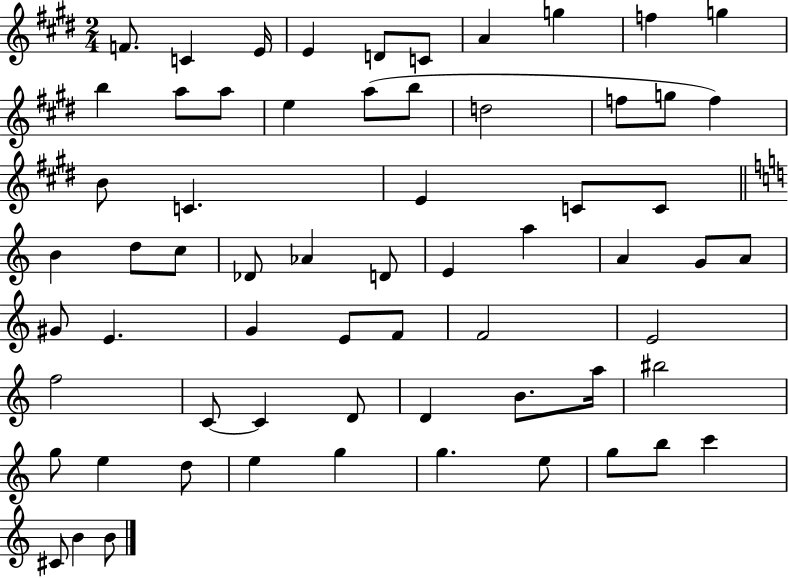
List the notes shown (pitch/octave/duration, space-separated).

F4/e. C4/q E4/s E4/q D4/e C4/e A4/q G5/q F5/q G5/q B5/q A5/e A5/e E5/q A5/e B5/e D5/h F5/e G5/e F5/q B4/e C4/q. E4/q C4/e C4/e B4/q D5/e C5/e Db4/e Ab4/q D4/e E4/q A5/q A4/q G4/e A4/e G#4/e E4/q. G4/q E4/e F4/e F4/h E4/h F5/h C4/e C4/q D4/e D4/q B4/e. A5/s B#5/h G5/e E5/q D5/e E5/q G5/q G5/q. E5/e G5/e B5/e C6/q C#4/e B4/q B4/e